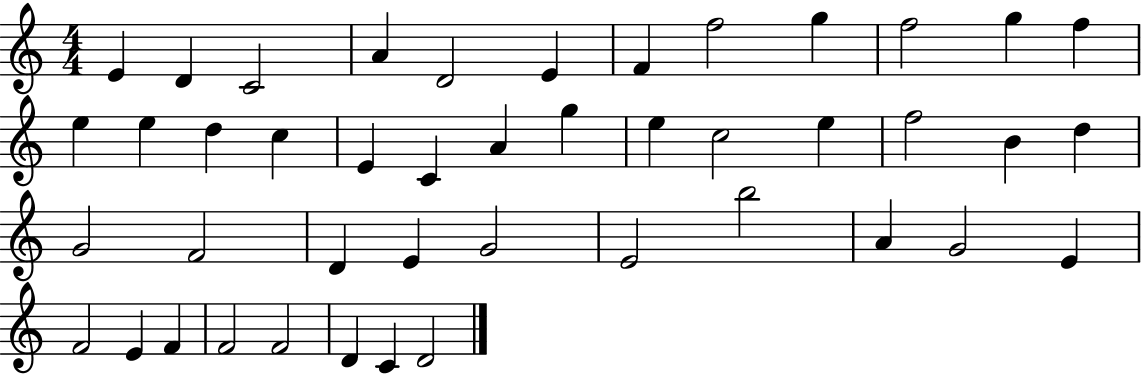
{
  \clef treble
  \numericTimeSignature
  \time 4/4
  \key c \major
  e'4 d'4 c'2 | a'4 d'2 e'4 | f'4 f''2 g''4 | f''2 g''4 f''4 | \break e''4 e''4 d''4 c''4 | e'4 c'4 a'4 g''4 | e''4 c''2 e''4 | f''2 b'4 d''4 | \break g'2 f'2 | d'4 e'4 g'2 | e'2 b''2 | a'4 g'2 e'4 | \break f'2 e'4 f'4 | f'2 f'2 | d'4 c'4 d'2 | \bar "|."
}